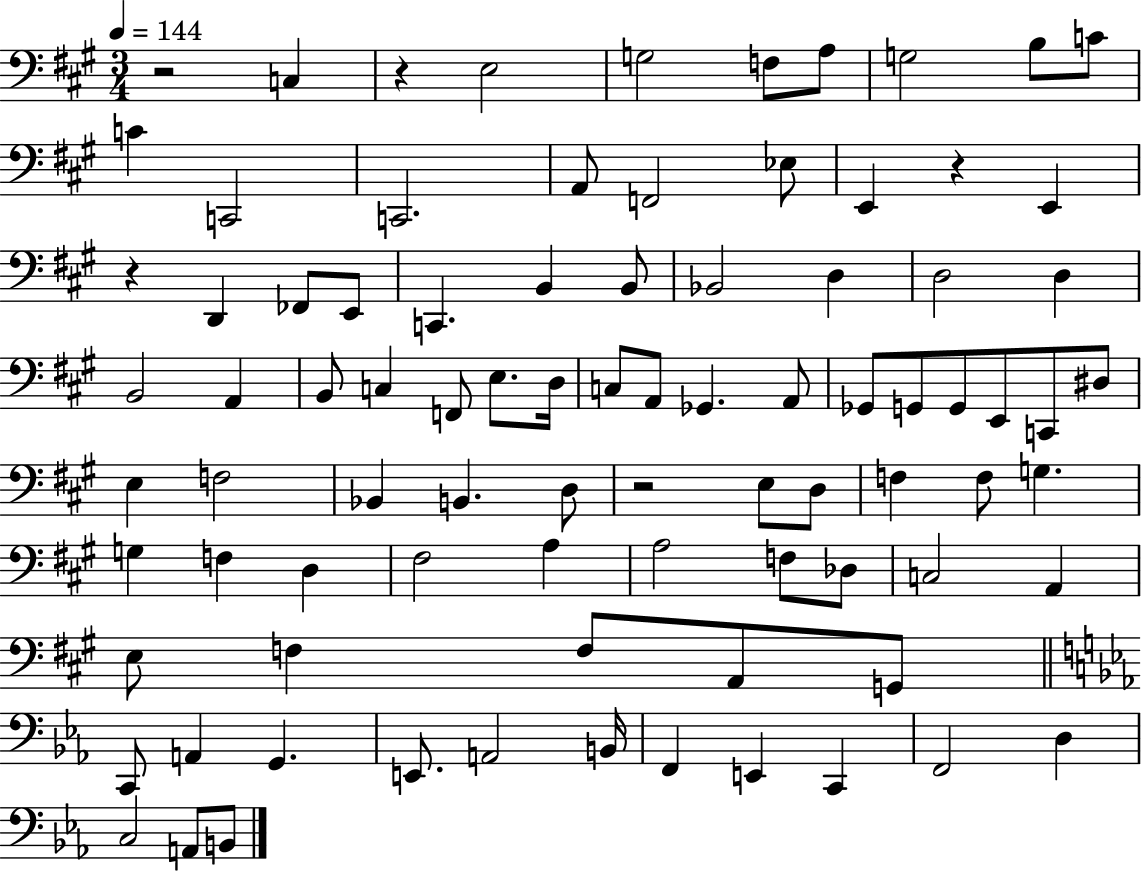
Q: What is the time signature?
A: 3/4